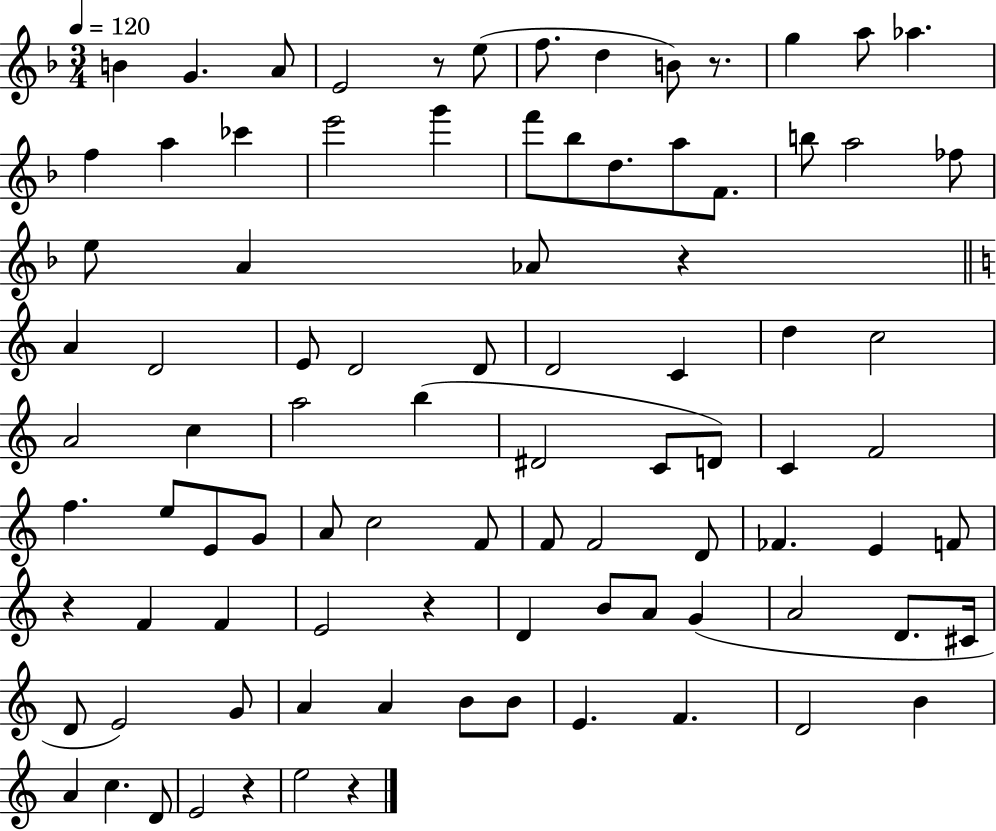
B4/q G4/q. A4/e E4/h R/e E5/e F5/e. D5/q B4/e R/e. G5/q A5/e Ab5/q. F5/q A5/q Cb6/q E6/h G6/q F6/e Bb5/e D5/e. A5/e F4/e. B5/e A5/h Fb5/e E5/e A4/q Ab4/e R/q A4/q D4/h E4/e D4/h D4/e D4/h C4/q D5/q C5/h A4/h C5/q A5/h B5/q D#4/h C4/e D4/e C4/q F4/h F5/q. E5/e E4/e G4/e A4/e C5/h F4/e F4/e F4/h D4/e Fb4/q. E4/q F4/e R/q F4/q F4/q E4/h R/q D4/q B4/e A4/e G4/q A4/h D4/e. C#4/s D4/e E4/h G4/e A4/q A4/q B4/e B4/e E4/q. F4/q. D4/h B4/q A4/q C5/q. D4/e E4/h R/q E5/h R/q